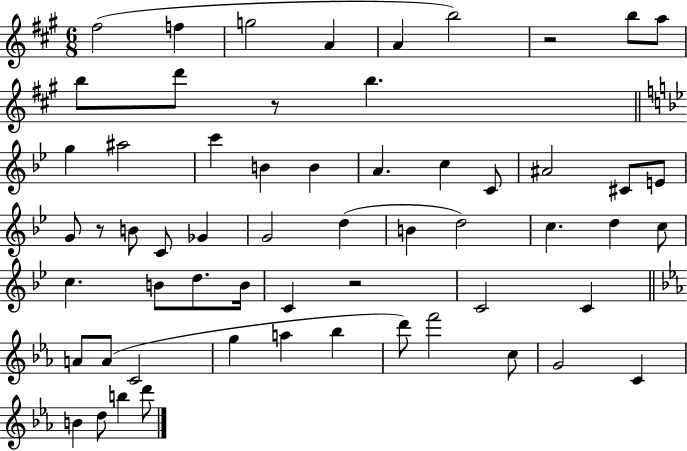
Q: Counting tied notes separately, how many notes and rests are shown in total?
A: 59